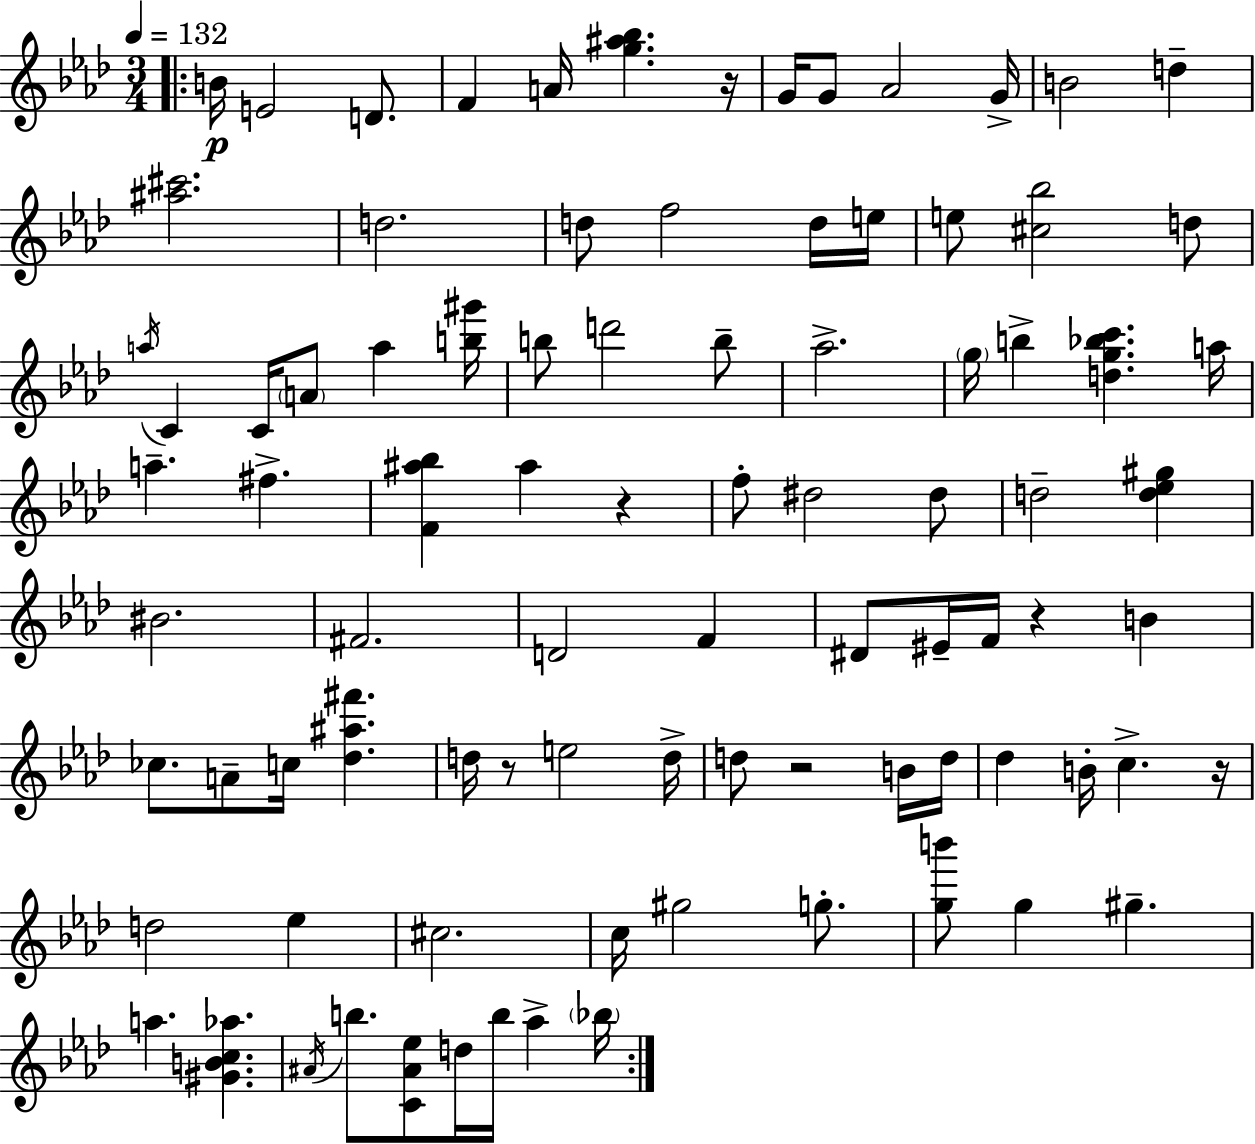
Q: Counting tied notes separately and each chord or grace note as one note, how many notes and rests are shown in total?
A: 89